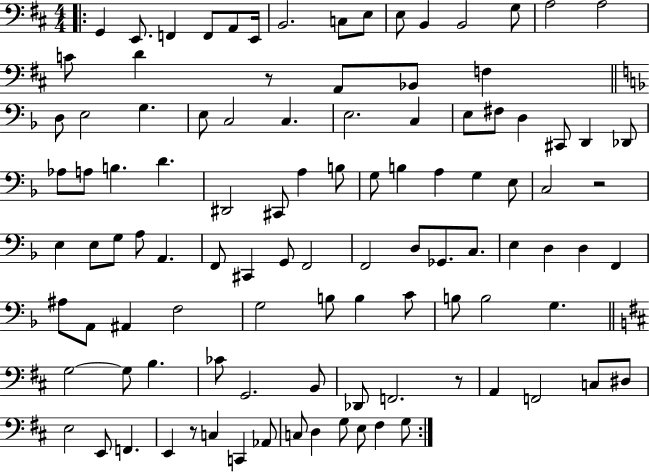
G2/q E2/e. F2/q F2/e A2/e E2/s B2/h. C3/e E3/e E3/e B2/q B2/h G3/e A3/h A3/h C4/e D4/q R/e A2/e Bb2/e F3/q D3/e E3/h G3/q. E3/e C3/h C3/q. E3/h. C3/q E3/e F#3/e D3/q C#2/e D2/q Db2/e Ab3/e A3/e B3/q. D4/q. D#2/h C#2/e A3/q B3/e G3/e B3/q A3/q G3/q E3/e C3/h R/h E3/q E3/e G3/e A3/e A2/q. F2/e C#2/q G2/e F2/h F2/h D3/e Gb2/e. C3/e. E3/q D3/q D3/q F2/q A#3/e A2/e A#2/q F3/h G3/h B3/e B3/q C4/e B3/e B3/h G3/q. G3/h G3/e B3/q. Cb4/e G2/h. B2/e Db2/e F2/h. R/e A2/q F2/h C3/e D#3/e E3/h E2/e F2/q. E2/q R/e C3/q C2/q Ab2/e C3/e D3/q G3/e E3/e F#3/q G3/e